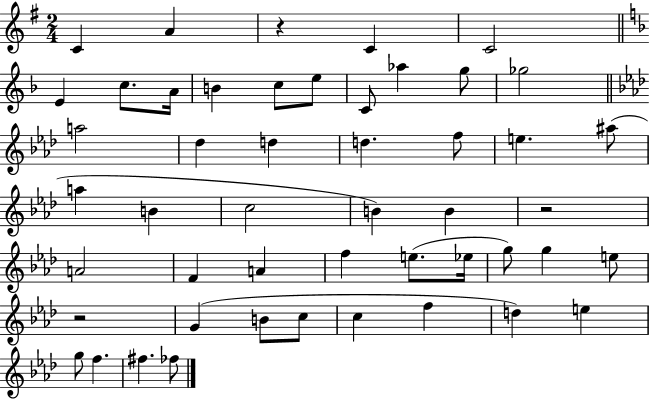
X:1
T:
M:2/4
L:1/8
K:G
C2 A2 | z2 C2 | C4 ||
K:F
E2 c3/2 A/2 | =B2 c e | C _a2 g | _g4 ||
K:Ab
=a4 | d2 =d2 | =d3 f | =e3 (^a |
=a2 =B2 | c4 | =B2) =B2 | z4 |
=A4 | F2 =A2 | f2 (=e3/2 _e/2 | g) g2 =e |
z4 | (G2 =B c | c2 f2 | =d2) =e2 |
g f3 | ^f3 _f |]